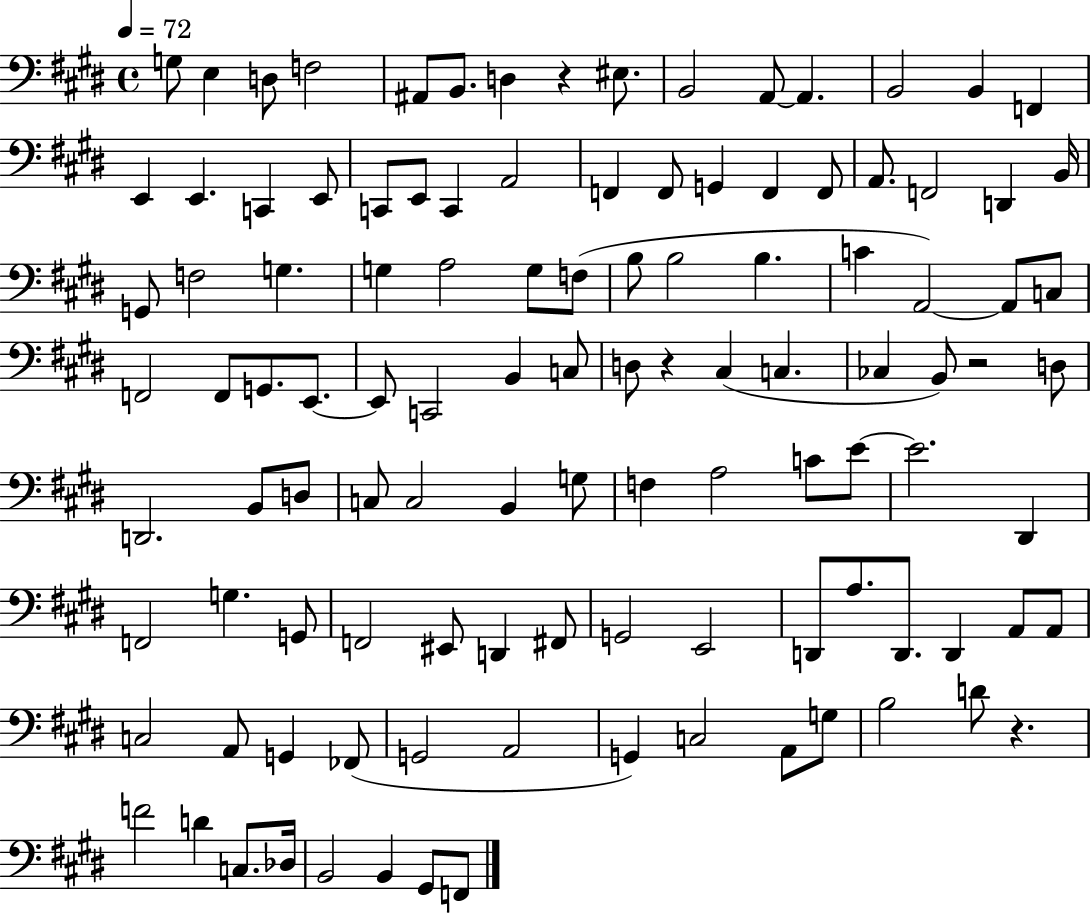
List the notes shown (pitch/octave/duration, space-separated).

G3/e E3/q D3/e F3/h A#2/e B2/e. D3/q R/q E#3/e. B2/h A2/e A2/q. B2/h B2/q F2/q E2/q E2/q. C2/q E2/e C2/e E2/e C2/q A2/h F2/q F2/e G2/q F2/q F2/e A2/e. F2/h D2/q B2/s G2/e F3/h G3/q. G3/q A3/h G3/e F3/e B3/e B3/h B3/q. C4/q A2/h A2/e C3/e F2/h F2/e G2/e. E2/e. E2/e C2/h B2/q C3/e D3/e R/q C#3/q C3/q. Cb3/q B2/e R/h D3/e D2/h. B2/e D3/e C3/e C3/h B2/q G3/e F3/q A3/h C4/e E4/e E4/h. D#2/q F2/h G3/q. G2/e F2/h E#2/e D2/q F#2/e G2/h E2/h D2/e A3/e. D2/e. D2/q A2/e A2/e C3/h A2/e G2/q Fb2/e G2/h A2/h G2/q C3/h A2/e G3/e B3/h D4/e R/q. F4/h D4/q C3/e. Db3/s B2/h B2/q G#2/e F2/e